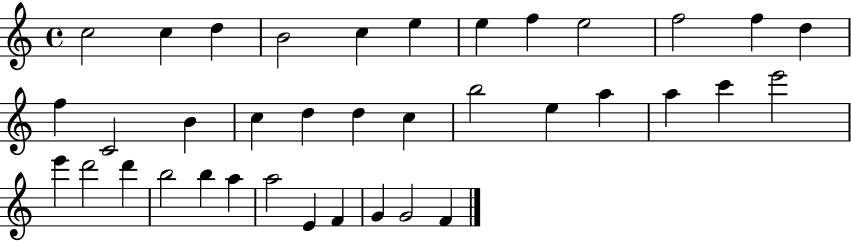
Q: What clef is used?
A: treble